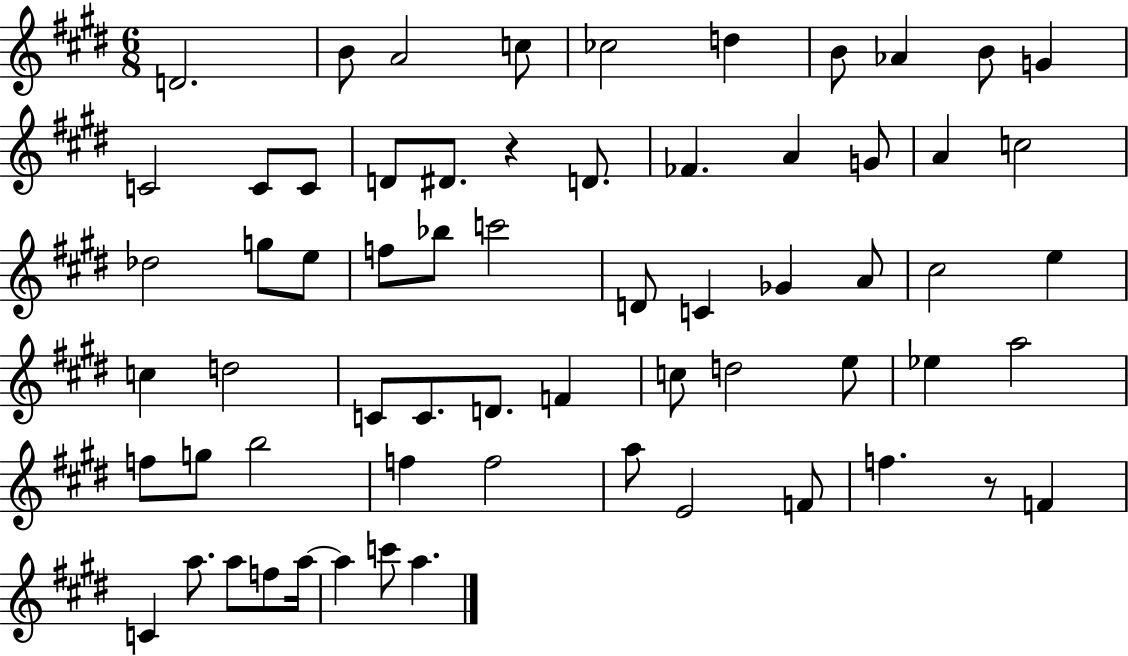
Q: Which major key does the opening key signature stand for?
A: E major